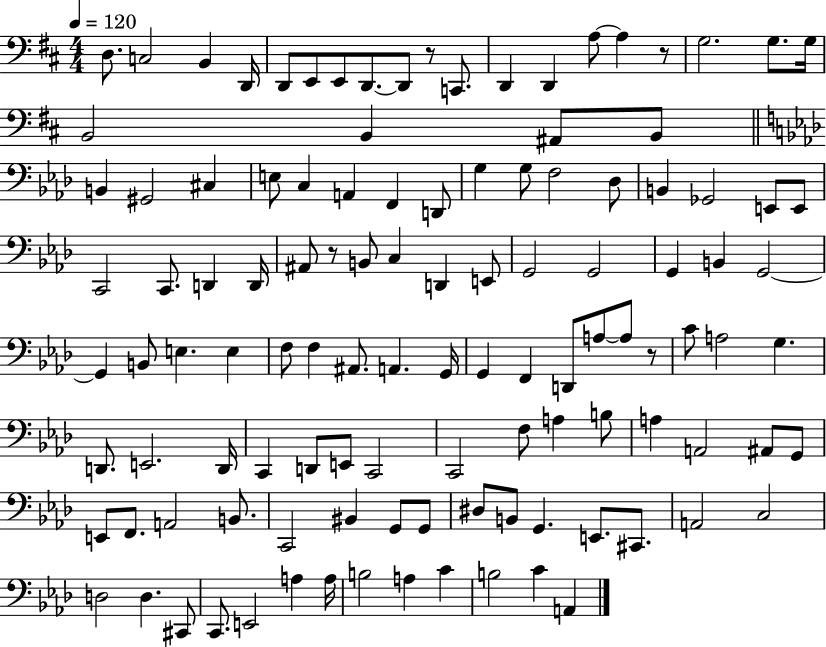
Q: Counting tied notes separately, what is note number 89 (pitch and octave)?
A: B#2